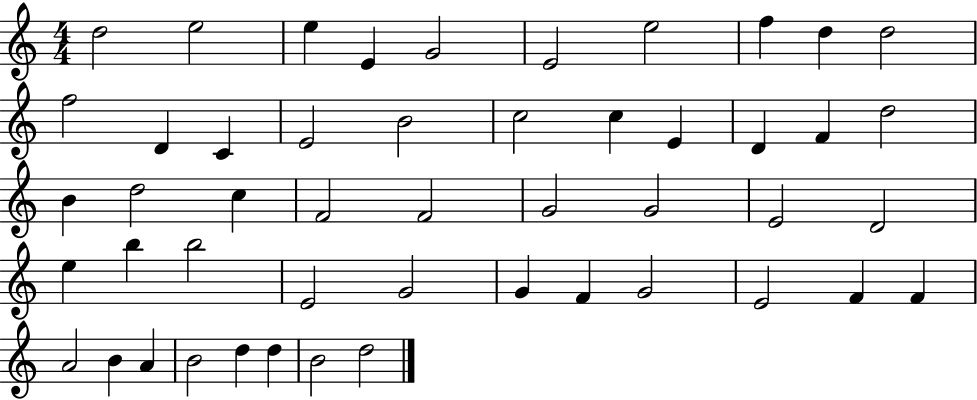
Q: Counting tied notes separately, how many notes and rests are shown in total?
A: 49